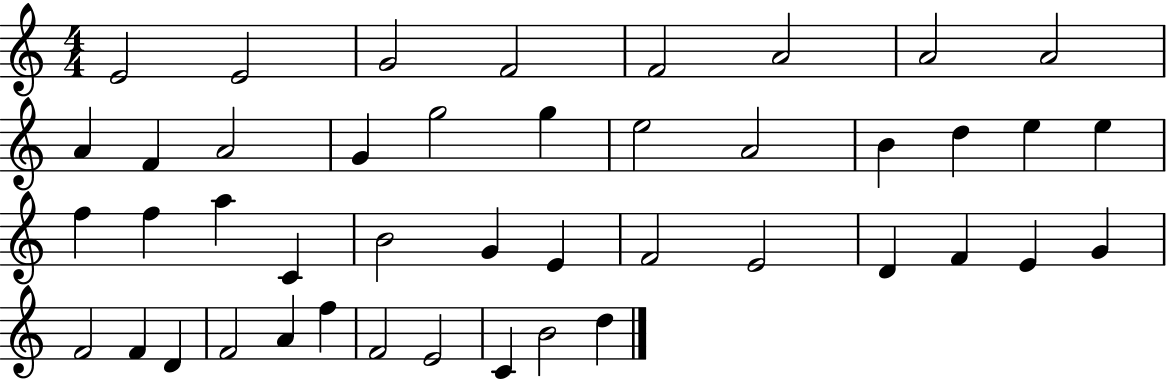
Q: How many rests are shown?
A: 0